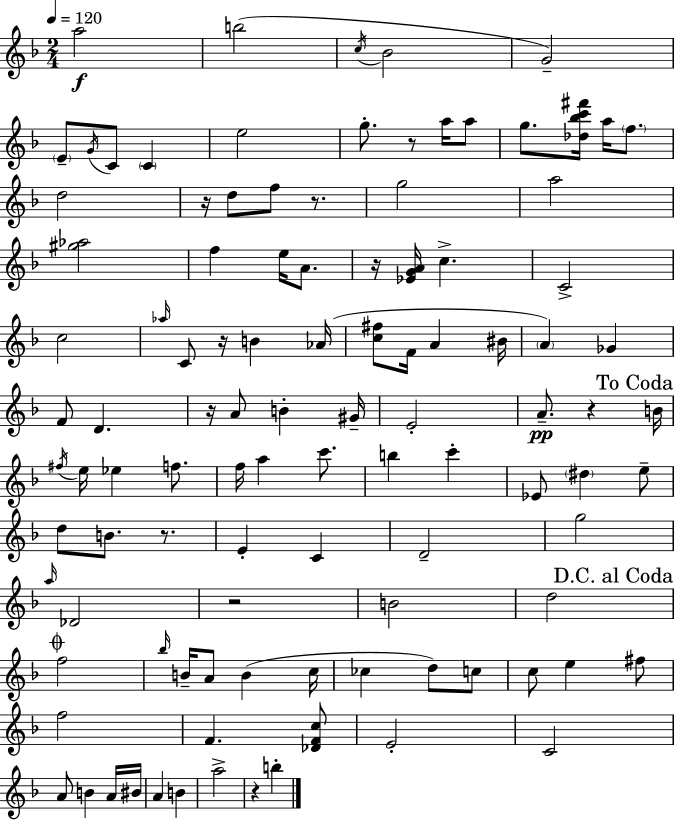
A5/h B5/h {C5/s} Bb4/h G4/h E4/e {G4/s} C4/e C4/q E5/h G5/e. R/e A5/s A5/e G5/e. [Db5,Bb5,C6,F#6]/s A5/s F5/e. D5/h R/s D5/e F5/e R/e. G5/h A5/h [G#5,Ab5]/h F5/q E5/s A4/e. R/s [Eb4,G4,A4]/s C5/q. C4/h C5/h {Ab5/s} C4/e R/s B4/q Ab4/s [C5,F#5]/e F4/s A4/q B#4/s A4/q Gb4/q F4/e D4/q. R/s A4/e B4/q G#4/s E4/h A4/e. R/q B4/s {F#5/s} E5/s Eb5/q F5/e. F5/s A5/q C6/e. B5/q C6/q Eb4/e D#5/q E5/e D5/e B4/e. R/e. E4/q C4/q D4/h G5/h {A5/s} Db4/h R/h B4/h D5/h F5/h {Bb5/s} B4/s A4/e B4/q C5/s Cb5/q D5/e C5/e C5/e E5/q F#5/e F5/h F4/q. [Db4,F4,C5]/e E4/h C4/h A4/e B4/q A4/s B#4/s A4/q B4/q A5/h R/q B5/q